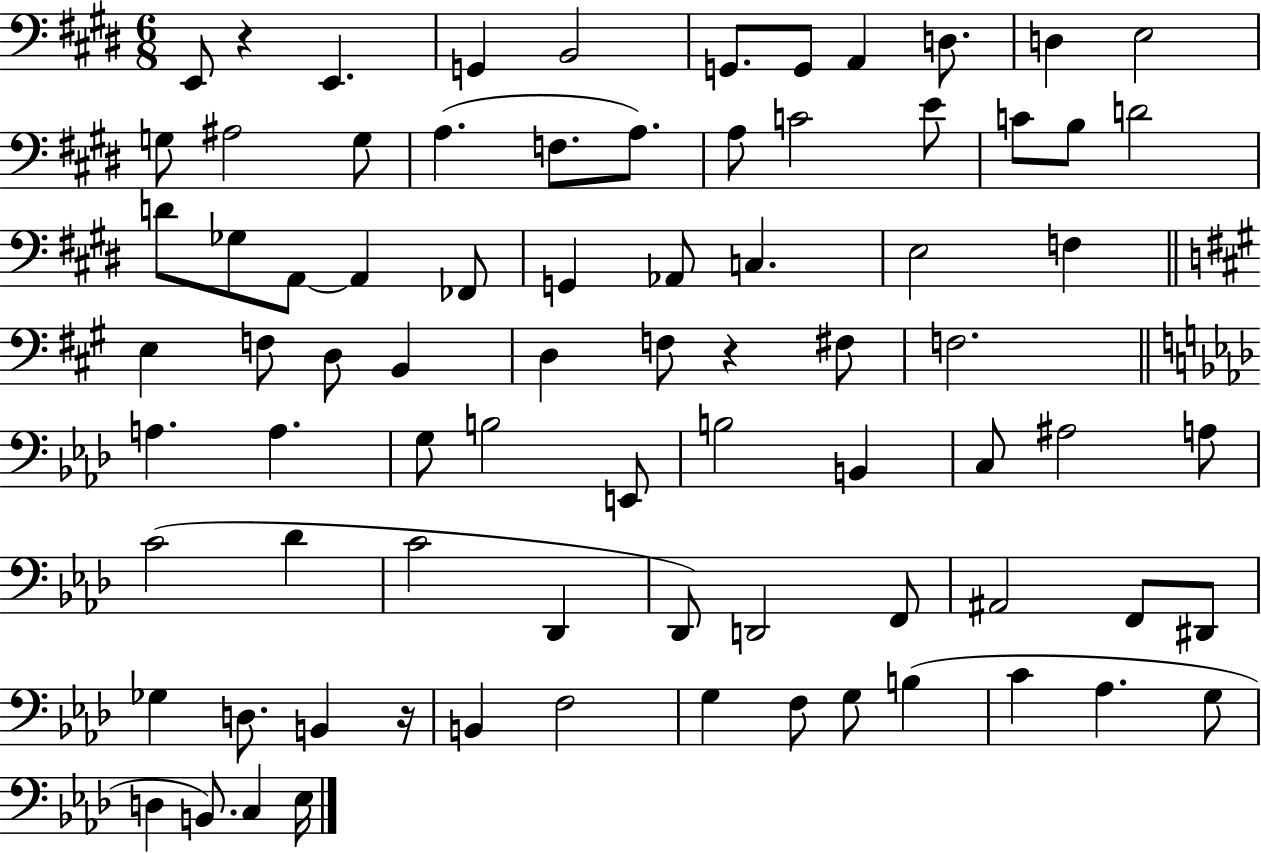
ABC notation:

X:1
T:
M:6/8
L:1/8
K:E clef=bass
E,, z2 E,,3 | =G,,2 B,,4 | =G,,3/2 =G,, A,,2 =D,3/2 | =D,2 E,4 |
=G, ^A,4 =G, | (A,3 =F,3/2 A,3/2) | A, =C4 E | =C B, =D4 |
=D _G, A,,- A,,2 _F,, | =G,,2 _A,, =C,3 | E,4 =F,2 ||
K:A clef=bass
E,2 =F, D, B,,2 | D,2 =F, z2 ^F, | =F,6 ||
K:Ab clef=bass
=A,3 =A,3 | G, =B,4 =E,, | =B,4 =B,,2 | C, ^A,4 =A, |
(C4 D2 | C4 D,,2 | D,,) =D,,4 F,, | ^A,,4 F,, ^D,, |
_G,2 =D,3/2 =B,,2 z/2 | =B,,2 F,4 | G,2 F, G, (=B,2 | C2 A,3 G, |
=D,2 =B,,3/2) C,2 E,/2 |]